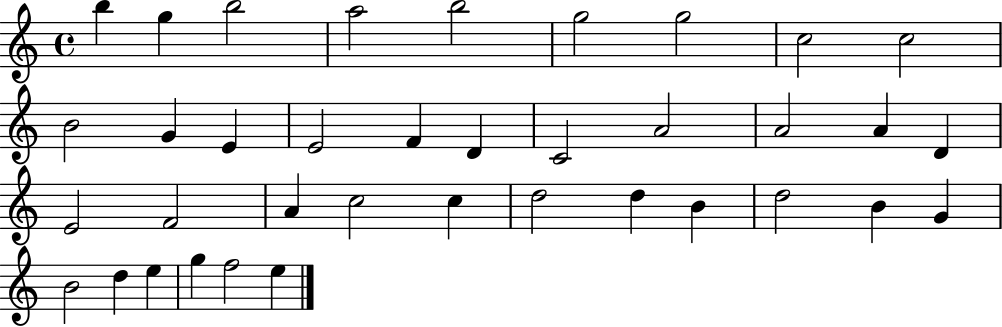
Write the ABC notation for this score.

X:1
T:
M:C
L:1/8
K:C
b2 g2 b4 | a4 b4 | g4 g4 | c4 c4 |
B4 G2 E2 | E4 F2 D2 | C4 A4 | A4 A2 D2 |
E4 F4 | A2 c4 c2 | d4 d2 B2 | d4 B2 G2 |
B4 d2 e2 | g2 f4 e2 |]